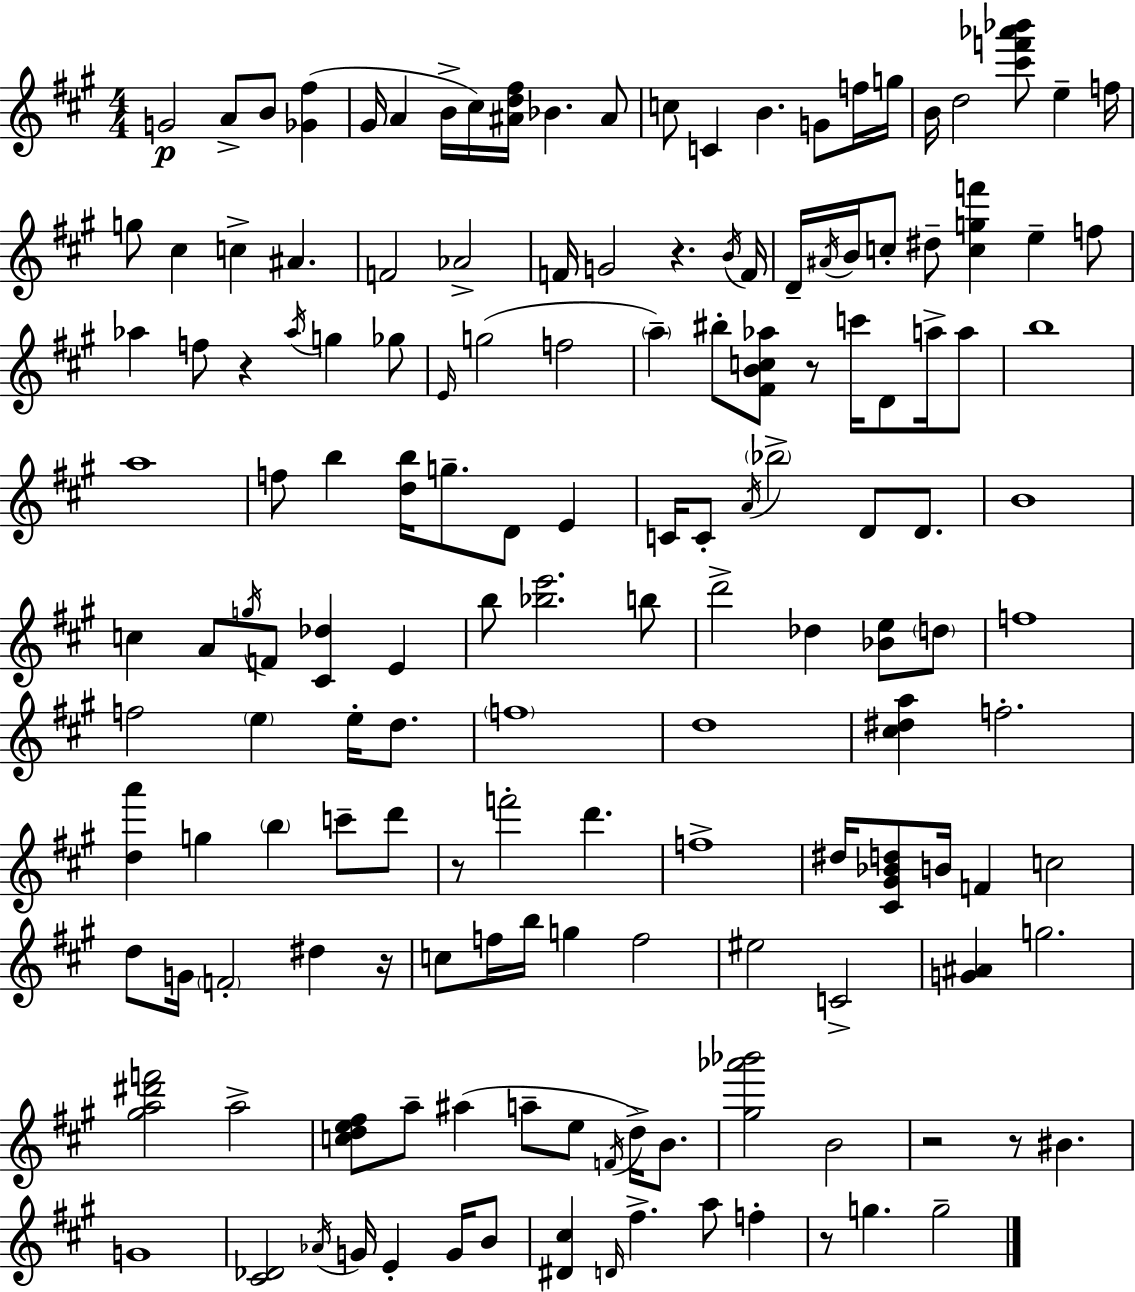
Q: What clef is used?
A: treble